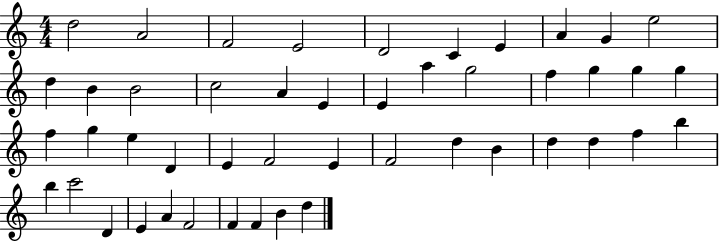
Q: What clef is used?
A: treble